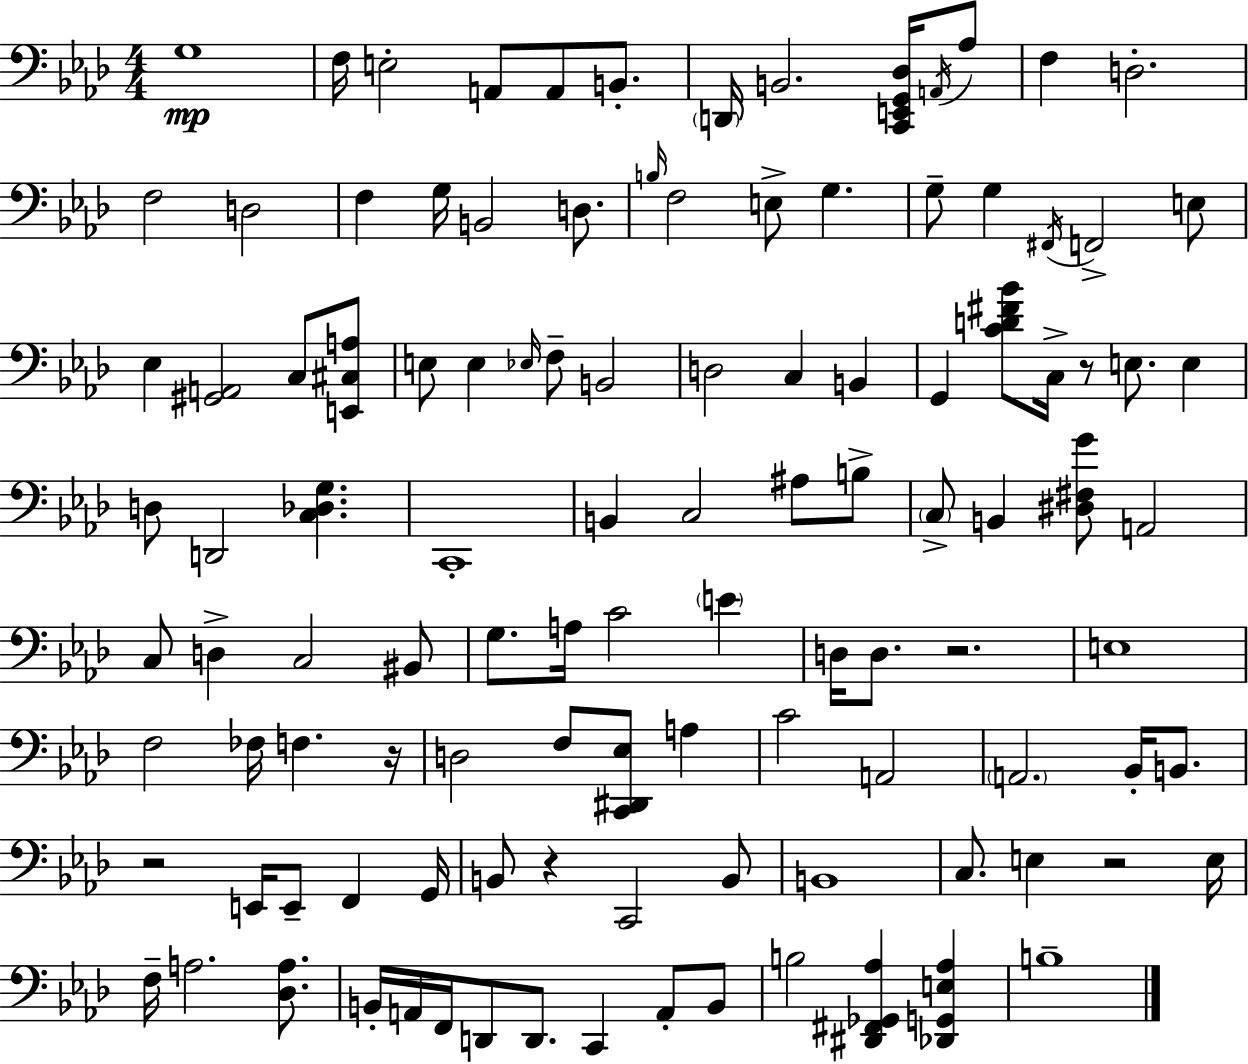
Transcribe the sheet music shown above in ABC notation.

X:1
T:
M:4/4
L:1/8
K:Fm clef=bass
!mp!G,8 | F,/2 .=E,4 =A,, =A,, .=B,,3/2 | =D,,/2 =B,,6 [C,,=E,,G,,_D,]/2 {/=A,,/2} _A, | F,2 .=D,6 |
F,4 =D,4 | F,2 G,/2 =B,,4 =D,3/2 | {=B,/2} F,4 !accent!=E, G,3 | !tenuto!G, G,2 {/^F,,/2} !accent!=F,,4 =E, |
E,2 [^G,,=A,,]4 C, [=E,,^C,=A,] | =E, =E,2 {_E,/2} !tenuto!F, =B,,4 | =D,4 C,2 =B,,2 | G,,2 [C=D^FB] !accent!C,/2 z =E,3/2 =E,2 |
=D, =D,,4 [C,_D,G,]3 | .C,,8 | =B,,2 C,4 ^A, !accent!=B, | !accent!C, =B,,2 [^D,^F,G] =A,,4 |
C, !accent!=D,2 C,4 ^B,, | G,3/2 =A,/2 C4 =E2 | =D,/2 =D,3/2 z6 | =E,8 |
F,4 _F,/2 =F,3 z/2 | =D,4 F, [C,,^D,,E,] =A,2 | C4 =A,,4 | =A,,6 .B,,/2 =B,,3/2 |
z4 =E,,/2 !tenuto!=E,, F,,2 G,,/2 | =B,, z2 C,,4 =B,, | =B,,8 | C,3/2 =E,2 z4 =E,/2 |
!tenuto!F,/2 =A,6 [D,=A,]3/2 | .=B,,/2 =A,,/2 F,,/2 =D,, =D,,3/2 C,,2 .=A,, =B,, | =B,4 [^D,,^F,,_G,,A,]2 [_D,,=G,,=E,A,]2 | !tenuto!=B,8 |]